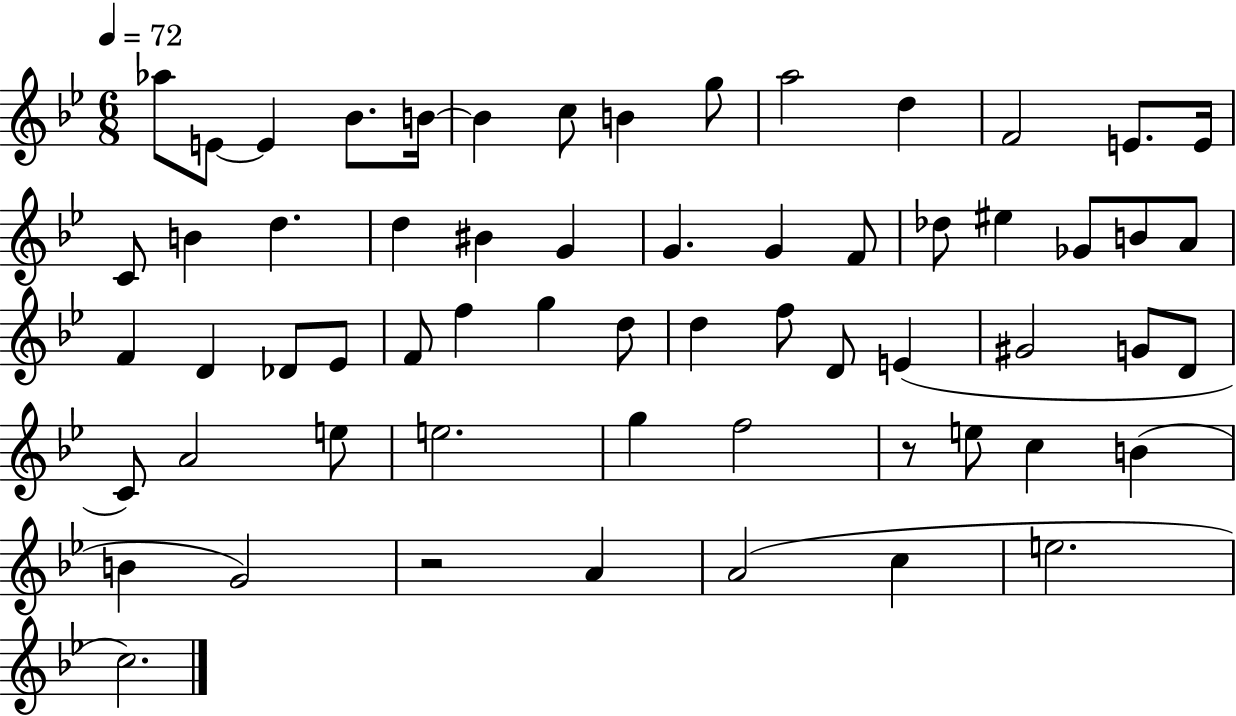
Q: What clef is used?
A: treble